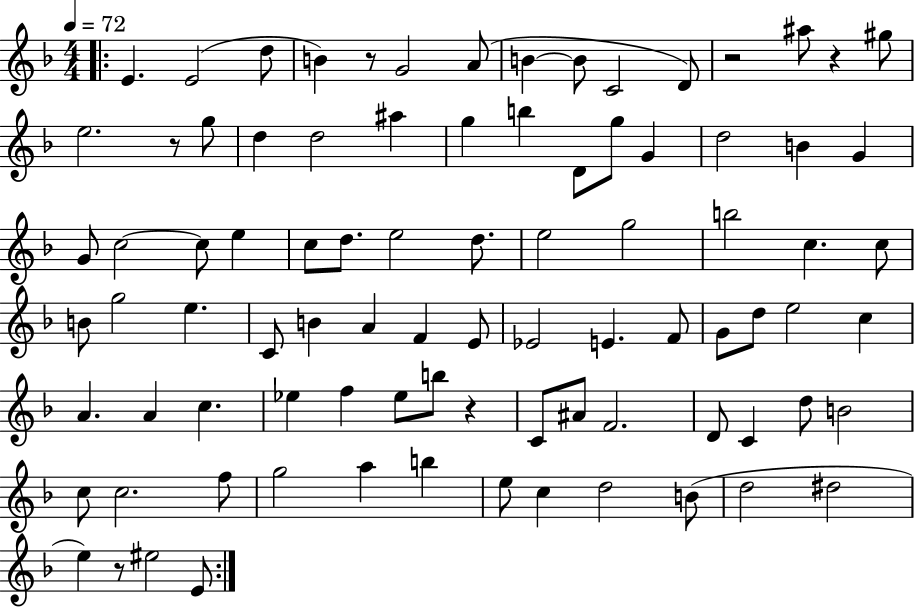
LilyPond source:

{
  \clef treble
  \numericTimeSignature
  \time 4/4
  \key f \major
  \tempo 4 = 72
  \repeat volta 2 { \bar ".|:" e'4. e'2( d''8 | b'4) r8 g'2 a'8( | b'4~ b'8 c'2 d'8) | r2 ais''8 r4 gis''8 | \break e''2. r8 g''8 | d''4 d''2 ais''4 | g''4 b''4 d'8 g''8 g'4 | d''2 b'4 g'4 | \break g'8 c''2~ c''8 e''4 | c''8 d''8. e''2 d''8. | e''2 g''2 | b''2 c''4. c''8 | \break b'8 g''2 e''4. | c'8 b'4 a'4 f'4 e'8 | ees'2 e'4. f'8 | g'8 d''8 e''2 c''4 | \break a'4. a'4 c''4. | ees''4 f''4 ees''8 b''8 r4 | c'8 ais'8 f'2. | d'8 c'4 d''8 b'2 | \break c''8 c''2. f''8 | g''2 a''4 b''4 | e''8 c''4 d''2 b'8( | d''2 dis''2 | \break e''4) r8 eis''2 e'8 | }
}